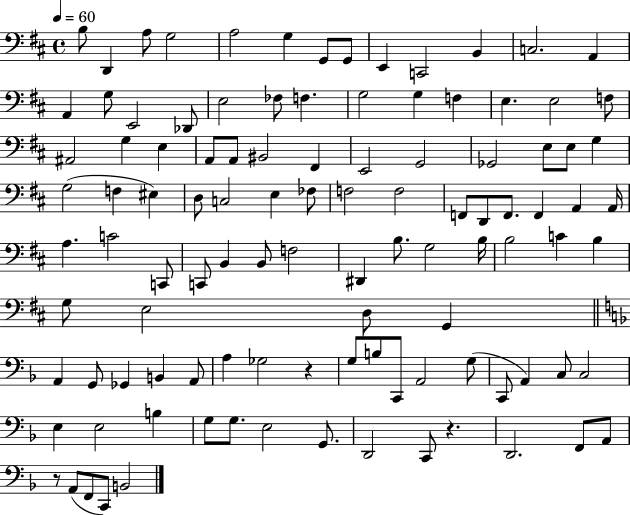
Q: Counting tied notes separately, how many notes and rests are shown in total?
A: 107